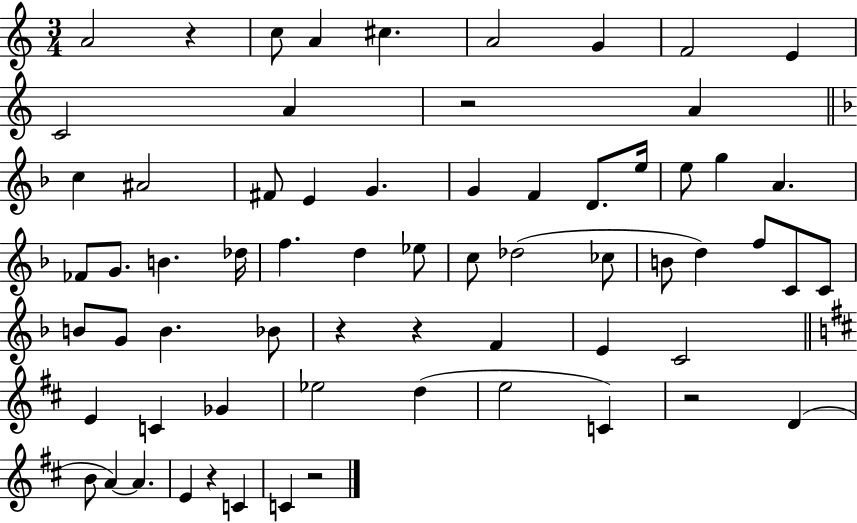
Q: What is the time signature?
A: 3/4